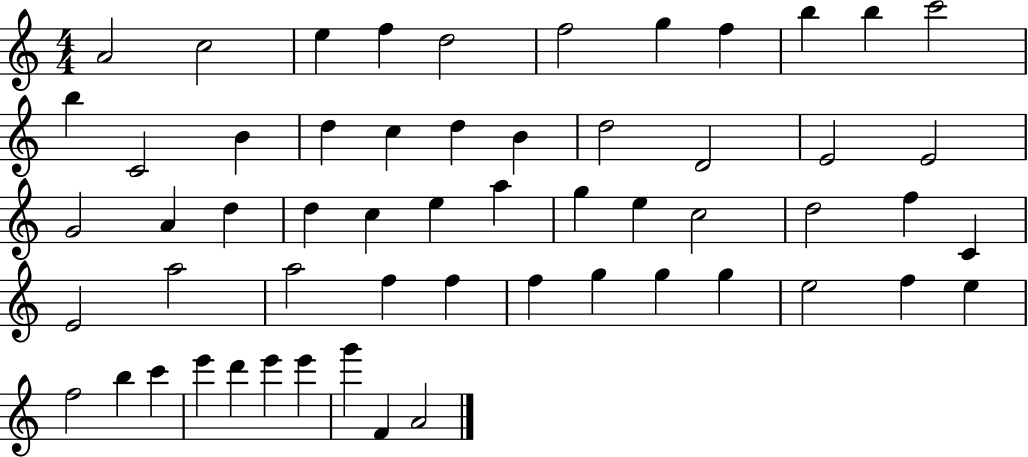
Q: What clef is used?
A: treble